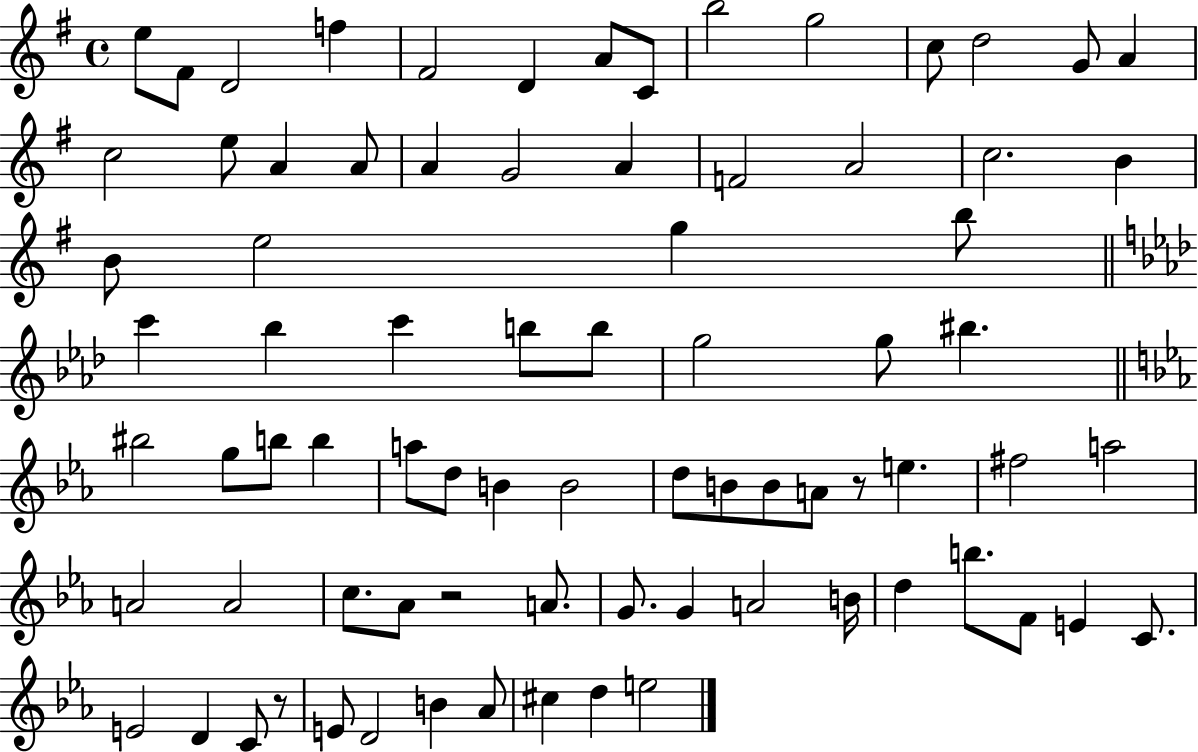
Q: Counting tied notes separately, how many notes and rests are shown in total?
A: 79